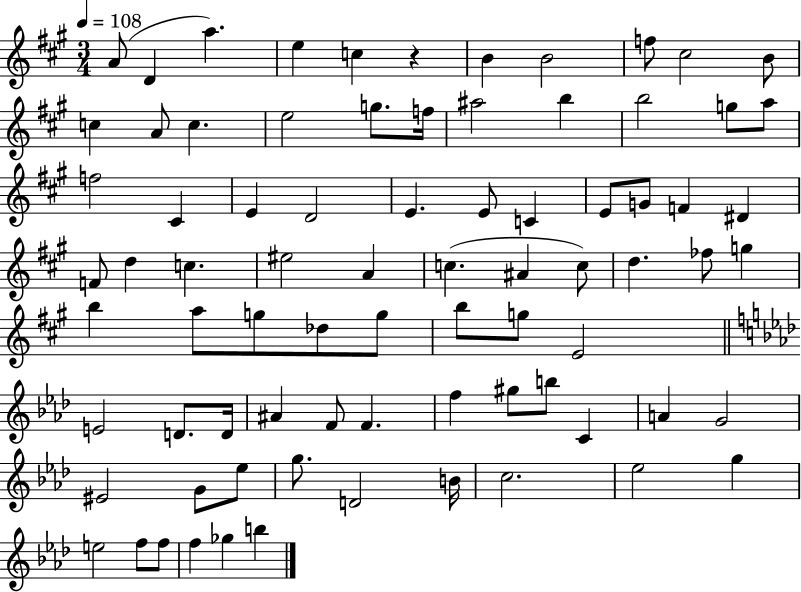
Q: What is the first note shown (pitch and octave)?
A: A4